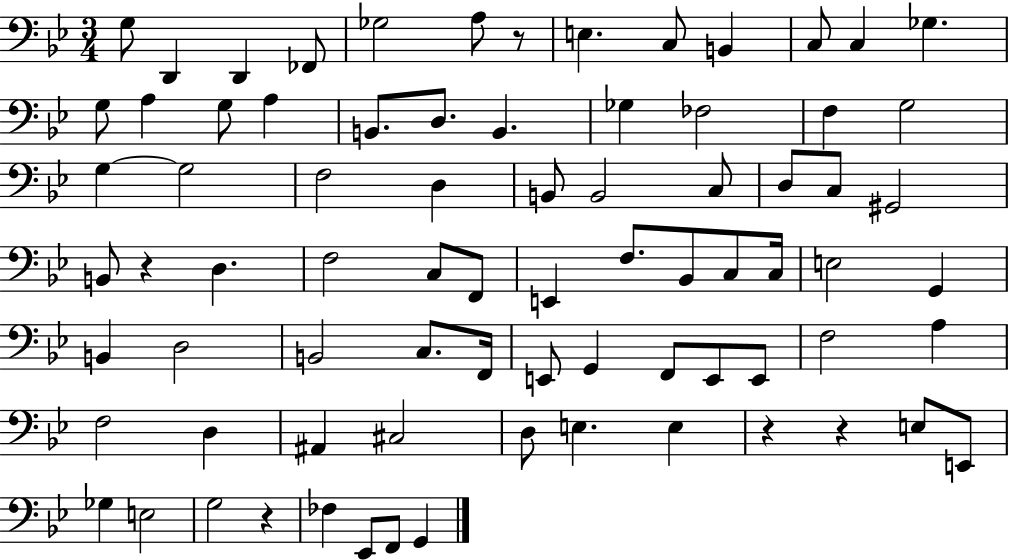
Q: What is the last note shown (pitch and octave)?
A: G2